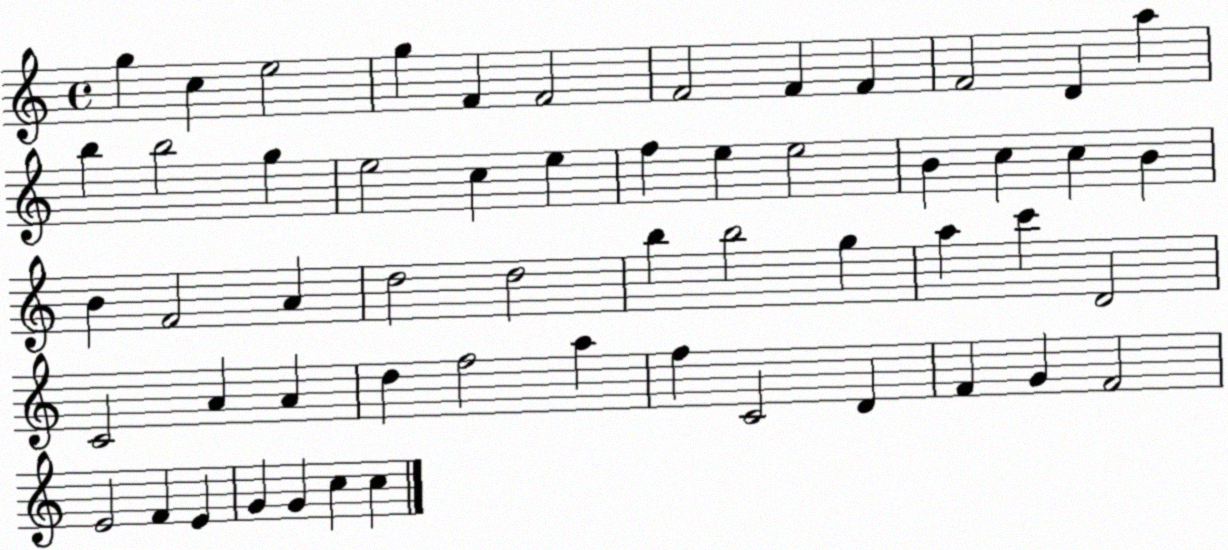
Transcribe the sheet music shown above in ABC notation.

X:1
T:
M:C
L:1/8
K:C
g2 c2 e4 | g2 F2 F4 | F4 F2 F2 | F4 D2 a2 |
b2 b4 g2 | e4 c2 e2 | f2 e2 e4 | B2 c2 c2 B2 |
B2 F4 A2 | d4 d4 | b2 b4 g2 | a2 c'2 D4 |
C4 A2 A2 | d2 f4 a2 | f2 C4 D2 | F2 G2 F4 |
E4 F2 E2 | G2 G2 c2 c2 |]